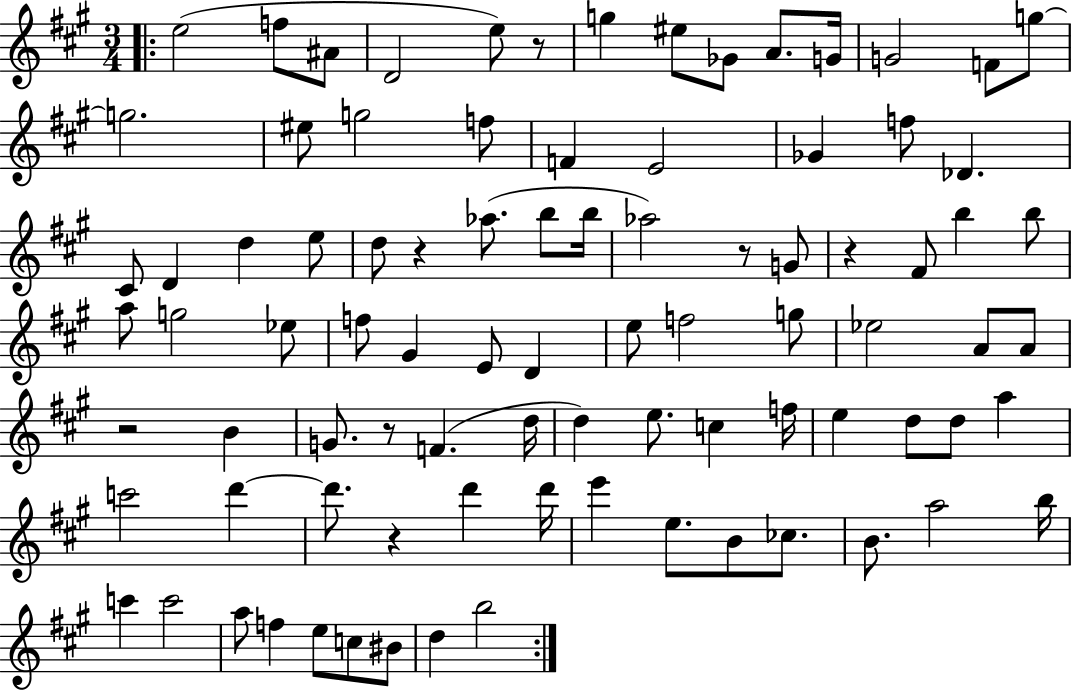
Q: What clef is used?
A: treble